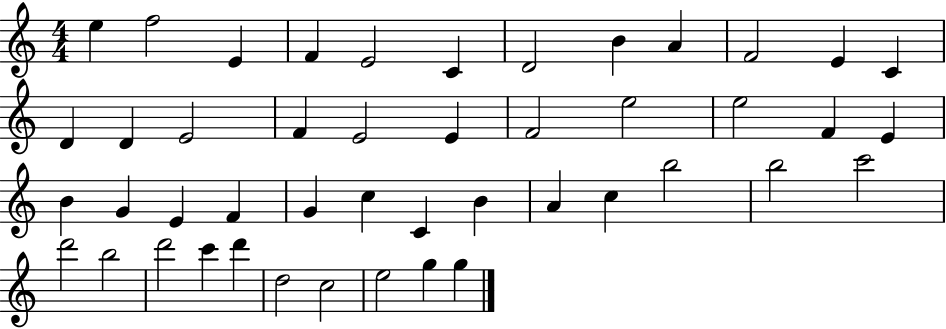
E5/q F5/h E4/q F4/q E4/h C4/q D4/h B4/q A4/q F4/h E4/q C4/q D4/q D4/q E4/h F4/q E4/h E4/q F4/h E5/h E5/h F4/q E4/q B4/q G4/q E4/q F4/q G4/q C5/q C4/q B4/q A4/q C5/q B5/h B5/h C6/h D6/h B5/h D6/h C6/q D6/q D5/h C5/h E5/h G5/q G5/q